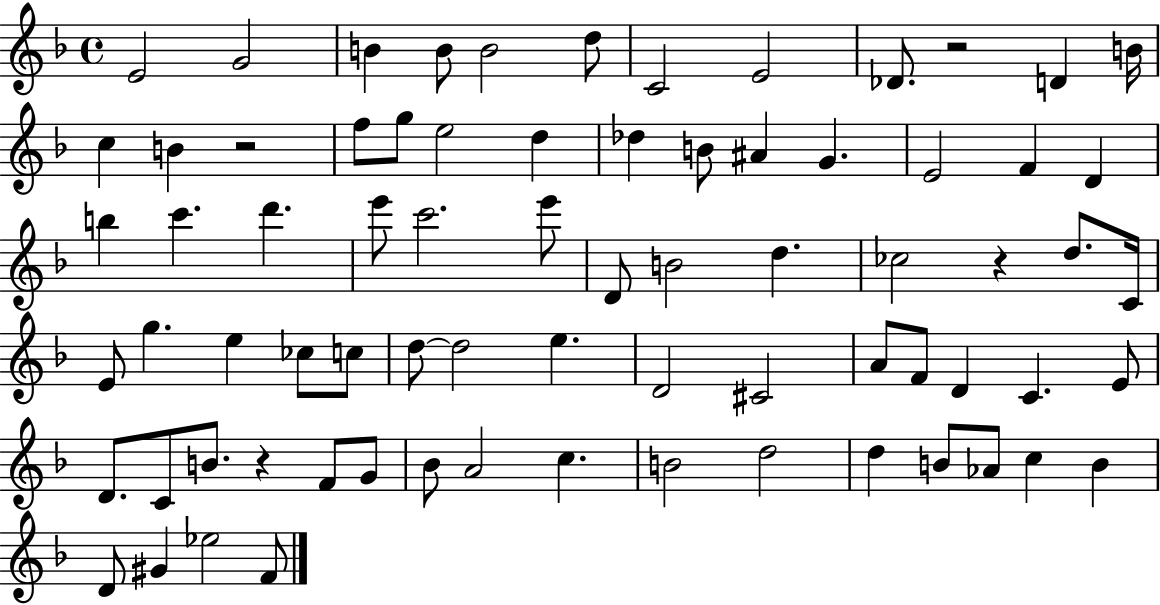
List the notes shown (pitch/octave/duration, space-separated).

E4/h G4/h B4/q B4/e B4/h D5/e C4/h E4/h Db4/e. R/h D4/q B4/s C5/q B4/q R/h F5/e G5/e E5/h D5/q Db5/q B4/e A#4/q G4/q. E4/h F4/q D4/q B5/q C6/q. D6/q. E6/e C6/h. E6/e D4/e B4/h D5/q. Cb5/h R/q D5/e. C4/s E4/e G5/q. E5/q Cb5/e C5/e D5/e D5/h E5/q. D4/h C#4/h A4/e F4/e D4/q C4/q. E4/e D4/e. C4/e B4/e. R/q F4/e G4/e Bb4/e A4/h C5/q. B4/h D5/h D5/q B4/e Ab4/e C5/q B4/q D4/e G#4/q Eb5/h F4/e